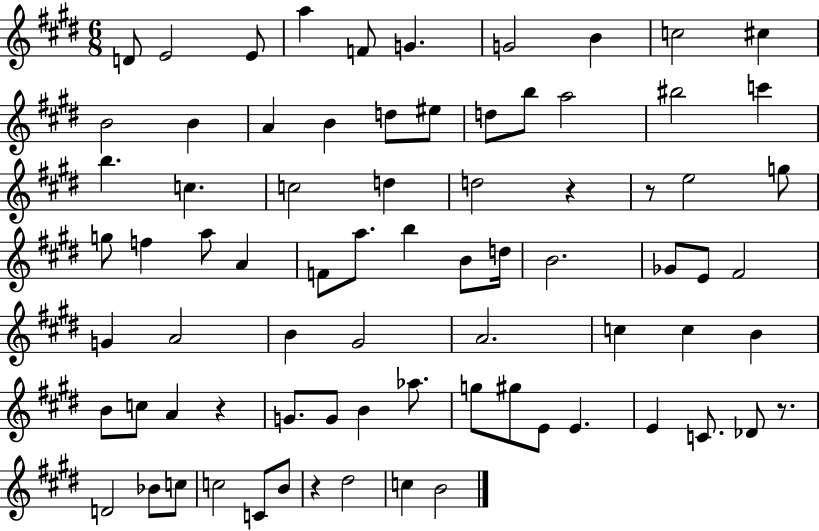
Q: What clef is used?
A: treble